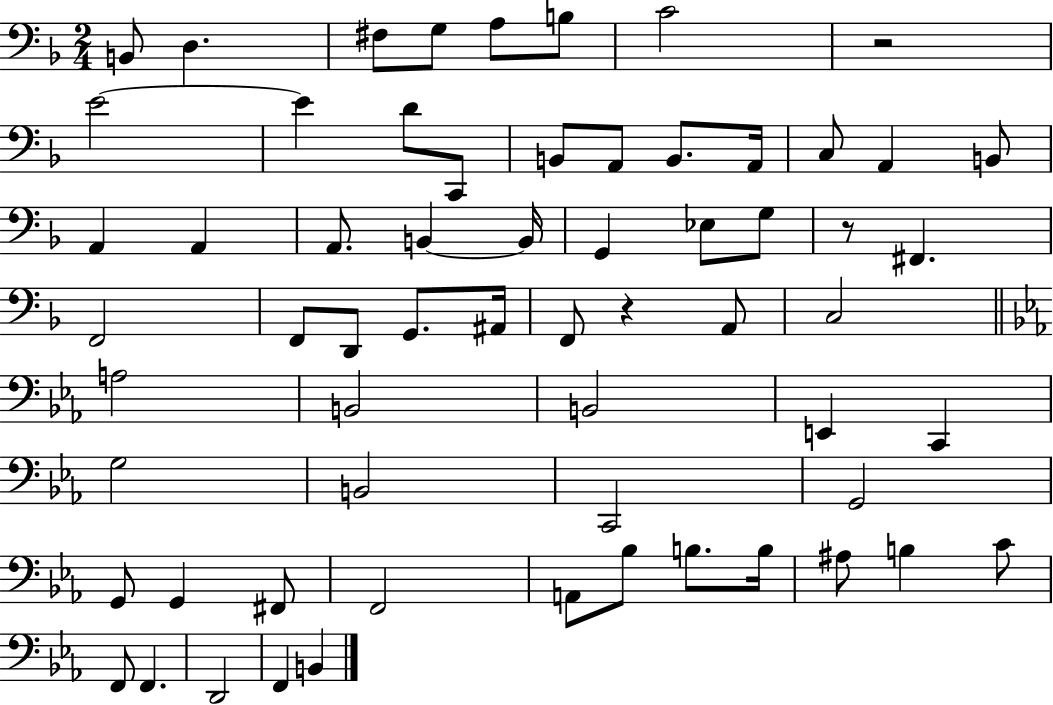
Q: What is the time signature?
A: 2/4